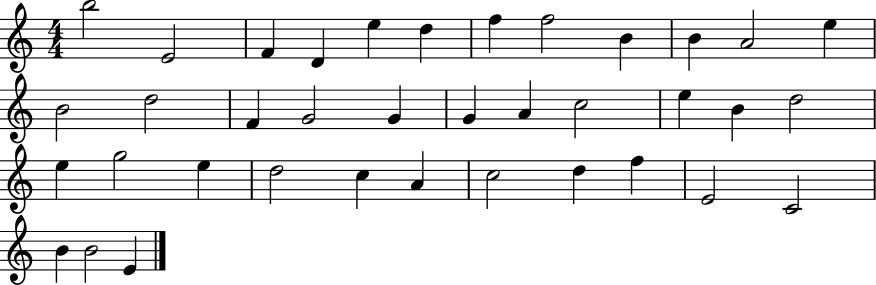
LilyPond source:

{
  \clef treble
  \numericTimeSignature
  \time 4/4
  \key c \major
  b''2 e'2 | f'4 d'4 e''4 d''4 | f''4 f''2 b'4 | b'4 a'2 e''4 | \break b'2 d''2 | f'4 g'2 g'4 | g'4 a'4 c''2 | e''4 b'4 d''2 | \break e''4 g''2 e''4 | d''2 c''4 a'4 | c''2 d''4 f''4 | e'2 c'2 | \break b'4 b'2 e'4 | \bar "|."
}